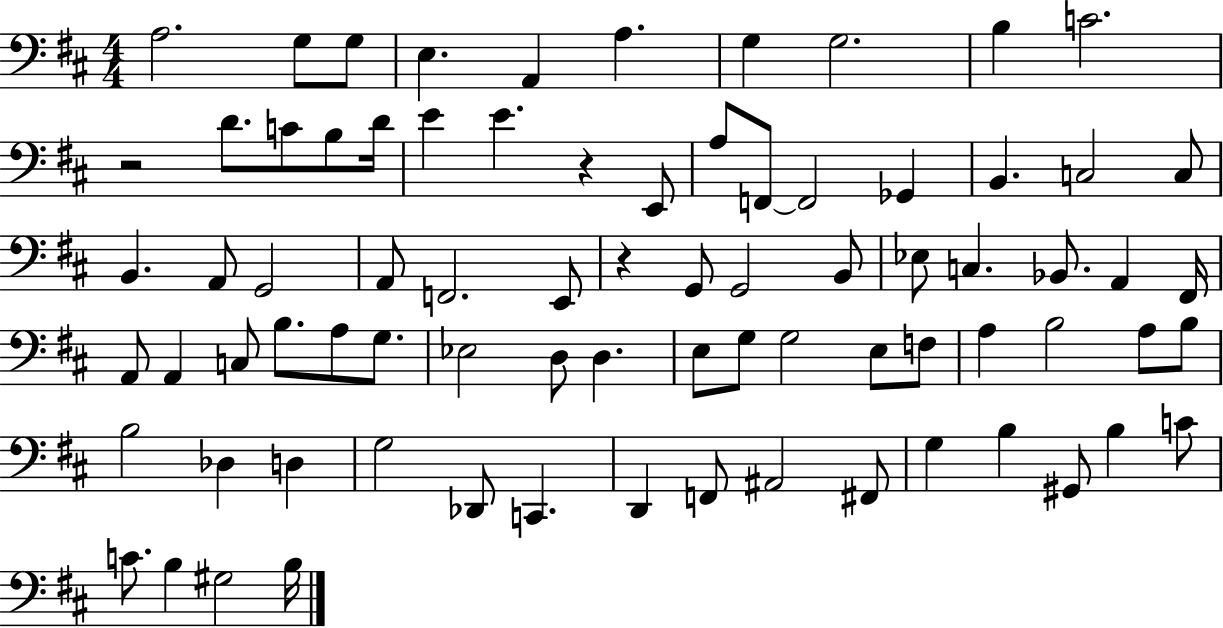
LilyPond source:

{
  \clef bass
  \numericTimeSignature
  \time 4/4
  \key d \major
  a2. g8 g8 | e4. a,4 a4. | g4 g2. | b4 c'2. | \break r2 d'8. c'8 b8 d'16 | e'4 e'4. r4 e,8 | a8 f,8~ f,2 ges,4 | b,4. c2 c8 | \break b,4. a,8 g,2 | a,8 f,2. e,8 | r4 g,8 g,2 b,8 | ees8 c4. bes,8. a,4 fis,16 | \break a,8 a,4 c8 b8. a8 g8. | ees2 d8 d4. | e8 g8 g2 e8 f8 | a4 b2 a8 b8 | \break b2 des4 d4 | g2 des,8 c,4. | d,4 f,8 ais,2 fis,8 | g4 b4 gis,8 b4 c'8 | \break c'8. b4 gis2 b16 | \bar "|."
}